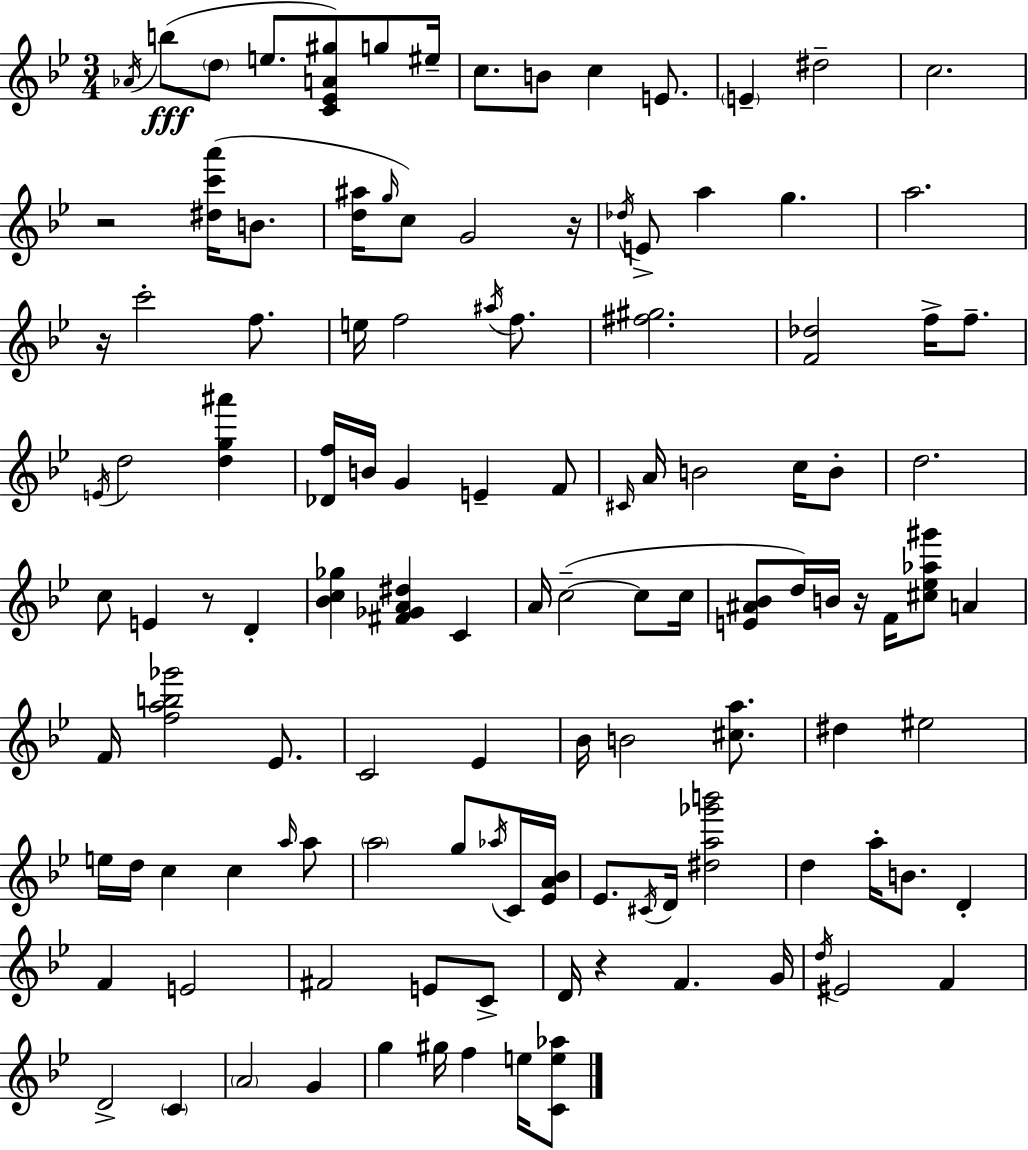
{Ab4/s} B5/e D5/e E5/e. [C4,Eb4,A4,G#5]/e G5/e E#5/s C5/e. B4/e C5/q E4/e. E4/q D#5/h C5/h. R/h [D#5,C6,A6]/s B4/e. [D5,A#5]/s {G5/s} C5/e G4/h R/s {Db5/s} E4/e A5/q G5/q. A5/h. R/s C6/h F5/e. E5/s F5/h {A#5/s} F5/e. [F#5,G#5]/h. [F4,Db5]/h F5/s F5/e. {E4/s} D5/h [D5,G5,A#6]/q [Db4,F5]/s B4/s G4/q E4/q F4/e {C#4/s} A4/s B4/h C5/s B4/e D5/h. C5/e E4/q R/e D4/q [Bb4,C5,Gb5]/q [F#4,Gb4,A4,D#5]/q C4/q A4/s C5/h C5/e C5/s [E4,A#4,Bb4]/e D5/s B4/s R/s F4/s [C#5,Eb5,Ab5,G#6]/e A4/q F4/s [F5,A5,B5,Gb6]/h Eb4/e. C4/h Eb4/q Bb4/s B4/h [C#5,A5]/e. D#5/q E#5/h E5/s D5/s C5/q C5/q {A5/s} A5/e A5/h G5/e {Ab5/s} C4/s [Eb4,A4,Bb4]/s Eb4/e. {C#4/s} D4/s [D#5,A5,Gb6,B6]/h D5/q A5/s B4/e. D4/q F4/q E4/h F#4/h E4/e C4/e D4/s R/q F4/q. G4/s {D5/s} E#4/h F4/q D4/h C4/q A4/h G4/q G5/q G#5/s F5/q E5/s [C4,E5,Ab5]/e